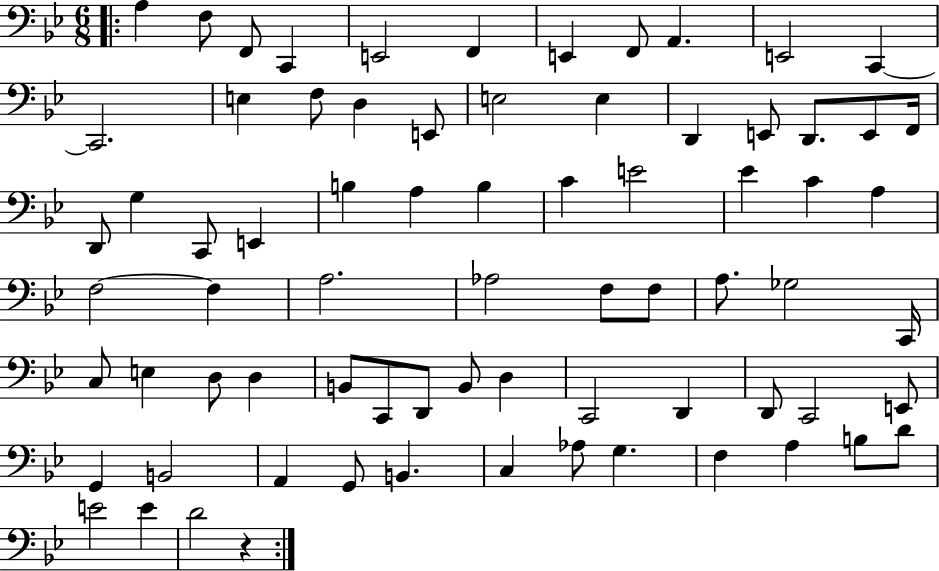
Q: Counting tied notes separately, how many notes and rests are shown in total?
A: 74